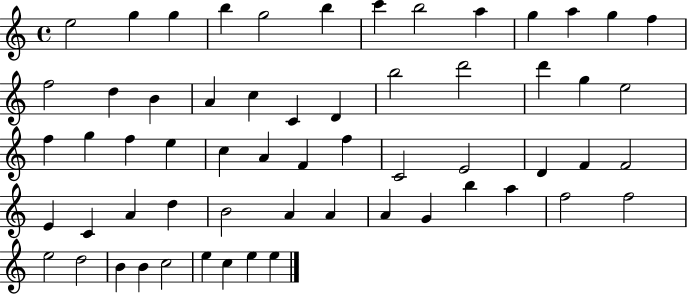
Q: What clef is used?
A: treble